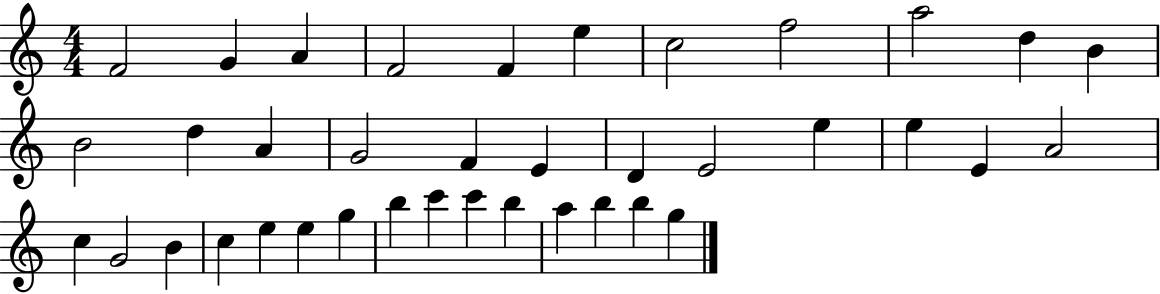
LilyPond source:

{
  \clef treble
  \numericTimeSignature
  \time 4/4
  \key c \major
  f'2 g'4 a'4 | f'2 f'4 e''4 | c''2 f''2 | a''2 d''4 b'4 | \break b'2 d''4 a'4 | g'2 f'4 e'4 | d'4 e'2 e''4 | e''4 e'4 a'2 | \break c''4 g'2 b'4 | c''4 e''4 e''4 g''4 | b''4 c'''4 c'''4 b''4 | a''4 b''4 b''4 g''4 | \break \bar "|."
}